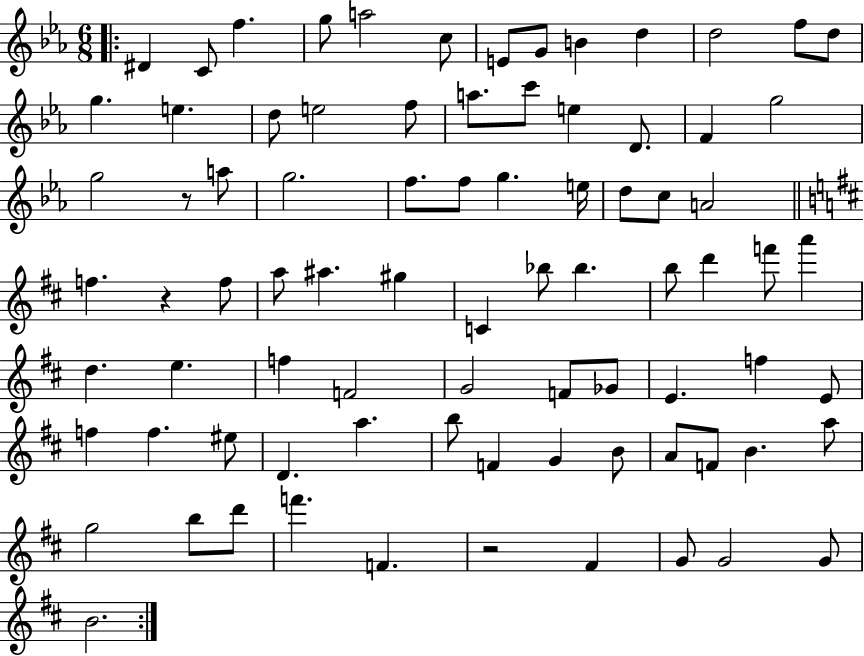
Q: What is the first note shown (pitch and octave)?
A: D#4